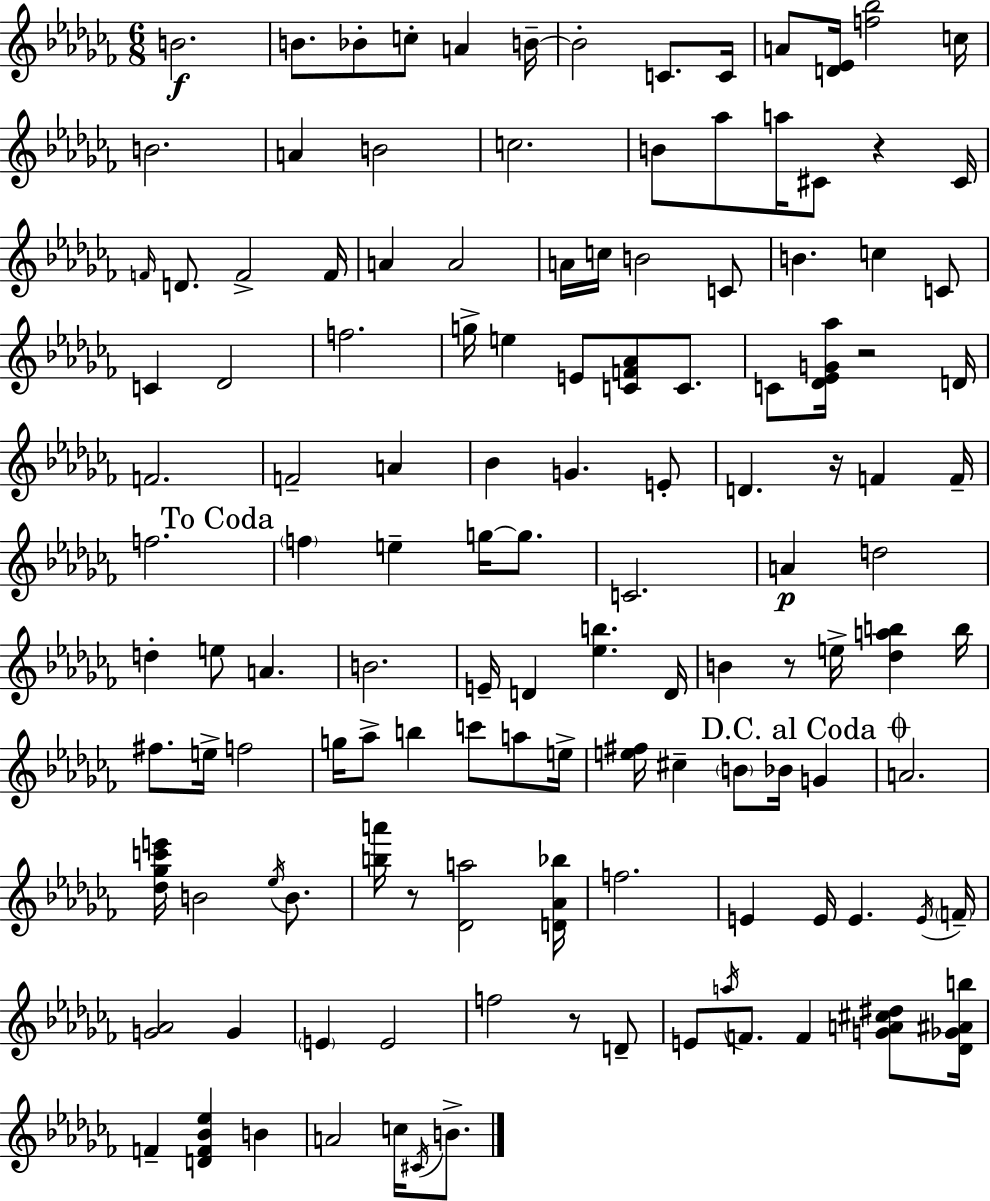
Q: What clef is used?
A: treble